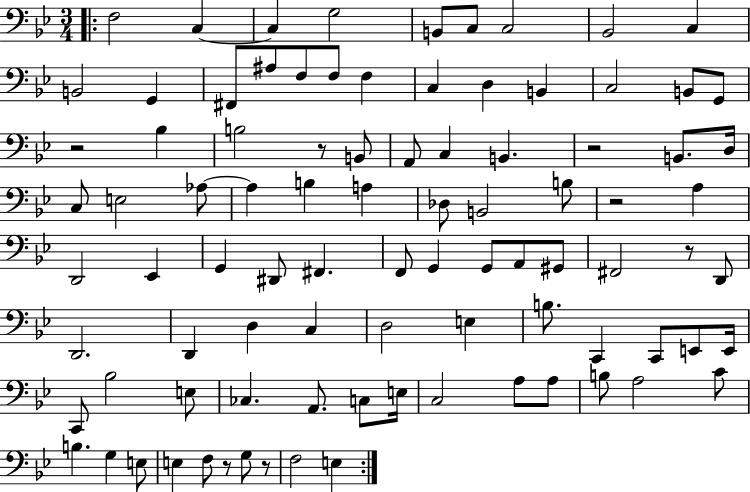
{
  \clef bass
  \numericTimeSignature
  \time 3/4
  \key bes \major
  \repeat volta 2 { \bar ".|:" f2 c4~ | c4 g2 | b,8 c8 c2 | bes,2 c4 | \break b,2 g,4 | fis,8 ais8 f8 f8 f4 | c4 d4 b,4 | c2 b,8 g,8 | \break r2 bes4 | b2 r8 b,8 | a,8 c4 b,4. | r2 b,8. d16 | \break c8 e2 aes8~ | aes4 b4 a4 | des8 b,2 b8 | r2 a4 | \break d,2 ees,4 | g,4 dis,8 fis,4. | f,8 g,4 g,8 a,8 gis,8 | fis,2 r8 d,8 | \break d,2. | d,4 d4 c4 | d2 e4 | b8. c,4 c,8 e,8 e,16 | \break c,8 bes2 e8 | ces4. a,8. c8 e16 | c2 a8 a8 | b8 a2 c'8 | \break b4. g4 e8 | e4 f8 r8 g8 r8 | f2 e4 | }
}